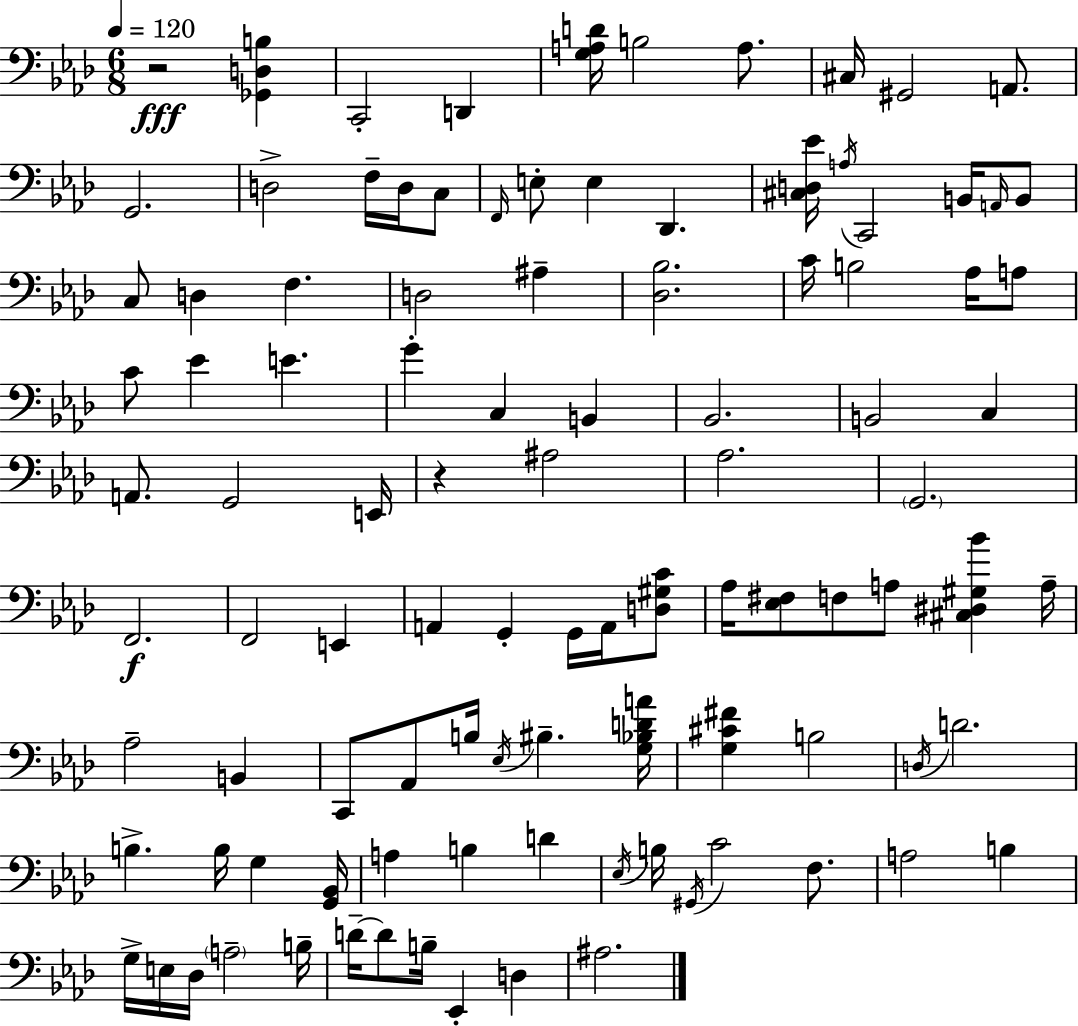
{
  \clef bass
  \numericTimeSignature
  \time 6/8
  \key f \minor
  \tempo 4 = 120
  r2\fff <ges, d b>4 | c,2-. d,4 | <g a d'>16 b2 a8. | cis16 gis,2 a,8. | \break g,2. | d2-> f16-- d16 c8 | \grace { f,16 } e8-. e4 des,4. | <cis d ees'>16 \acciaccatura { a16 } c,2 b,16 \grace { a,16 } b,8 | \break c8 d4 f4. | d2 ais4-- | <des bes>2. | c'16 b2 aes16 a8 | \break c'8 ees'4 e'4. | g'4-. c4 b,4 | bes,2. | b,2 c4 | \break a,8. g,2 e,16 | r4 ais2 | aes2. | \parenthesize g,2. | \break f,2.\f | f,2 e,4 | a,4 g,4-. g,16 a,16 <d gis c'>8 | aes16 <ees fis>8 f8 a8 <cis dis gis bes'>4 a16-- | \break aes2-- b,4 | c,8 aes,8 b16 \acciaccatura { ees16 } bis4.-- <g bes d' a'>16 | <g cis' fis'>4 b2 | \acciaccatura { d16 } d'2. | \break b4.-> b16 g4 <g, bes,>16 | a4 b4 d'4 | \acciaccatura { ees16 } b16 \acciaccatura { gis,16 } c'2 f8. | a2 b4 | \break g16-> e16 des16 \parenthesize a2-- b16-- | d'16--~ d'8 b16-- ees,4-. d4 | ais2. | \bar "|."
}